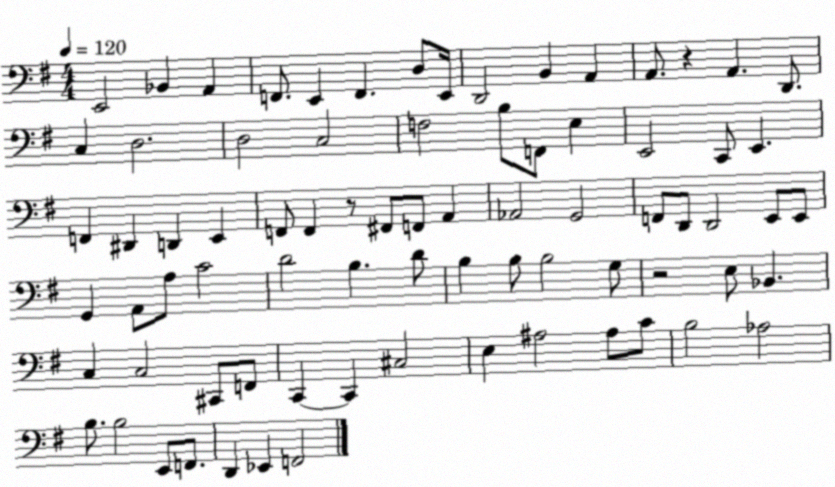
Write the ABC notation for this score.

X:1
T:
M:4/4
L:1/8
Q:1/4=120
K:G clef=bass
E,,4 _B,,2 A,,2 | =F,,3/2 E,,2 =F,,3 D, E,,/2 | D,,4 B,,2 A,,2 | A,,3/2 z2 A,,3 D,,3/2 |
C,2 D,6 | D,4 C,4 | =F,4 B, =F,, E,2 | E,,4 C,, E,,3 |
=F,,2 ^D,,2 =D,,2 E,,2 | =F,, =F,,2 z ^F,, =F,, A,,2 | _A,,4 G,,4 | =F,, D,, D,,4 E,, E,, |
G,,2 A,, A, C4 | D4 B,3 D | B,2 B, B,4 G, | z4 E, _B,,3 |
C,2 C,4 ^C,, =F,, | C,,2- C,,2 ^C,4 | E,2 ^A,4 ^A, C | B,4 _A,4 |
B,3/2 B,4 E,, =F,,3/2 | D,,2 _E,,2 =F,,4 |]